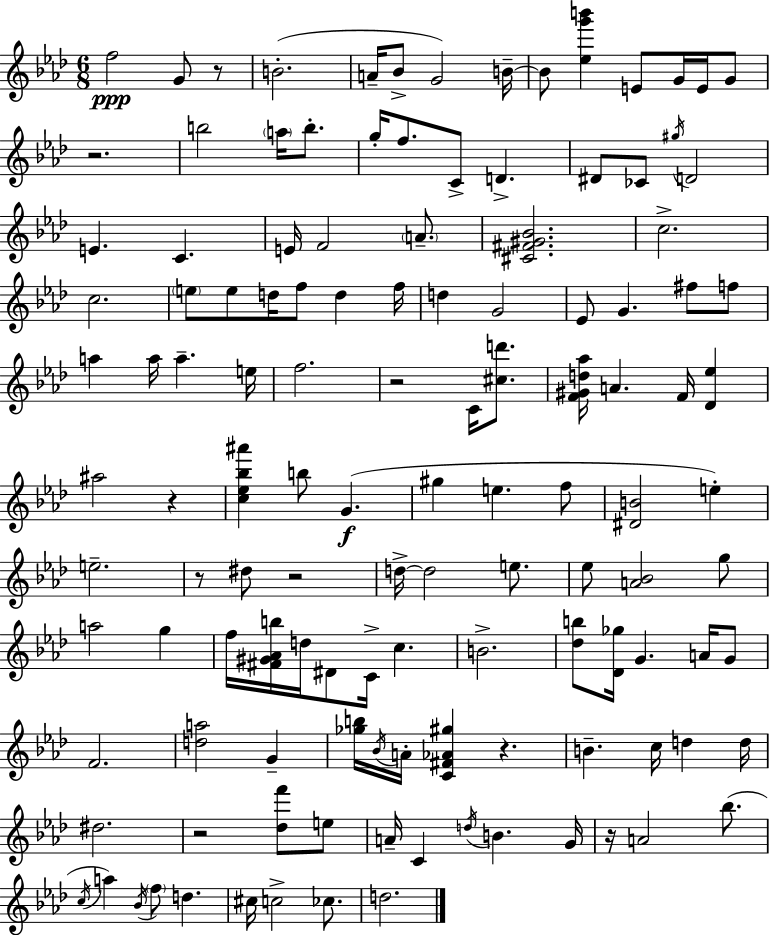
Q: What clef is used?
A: treble